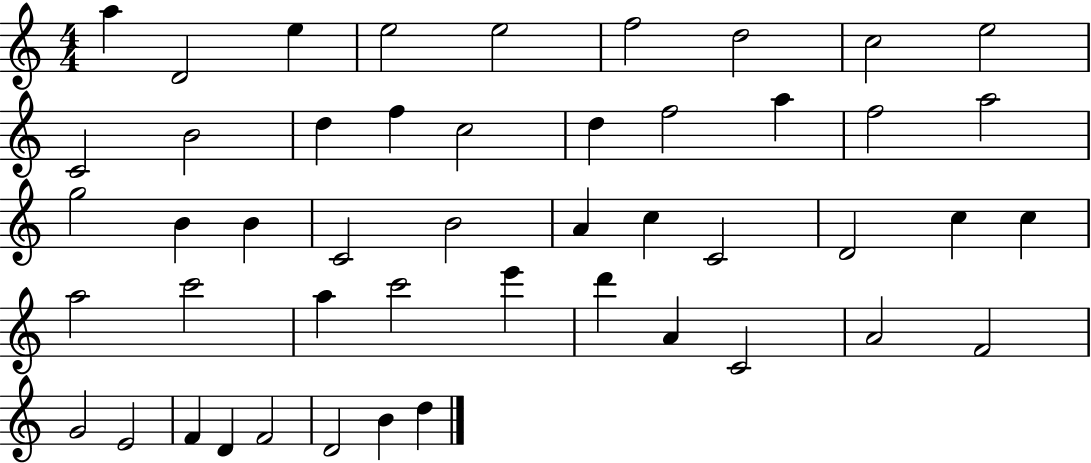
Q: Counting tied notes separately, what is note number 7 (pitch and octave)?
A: D5